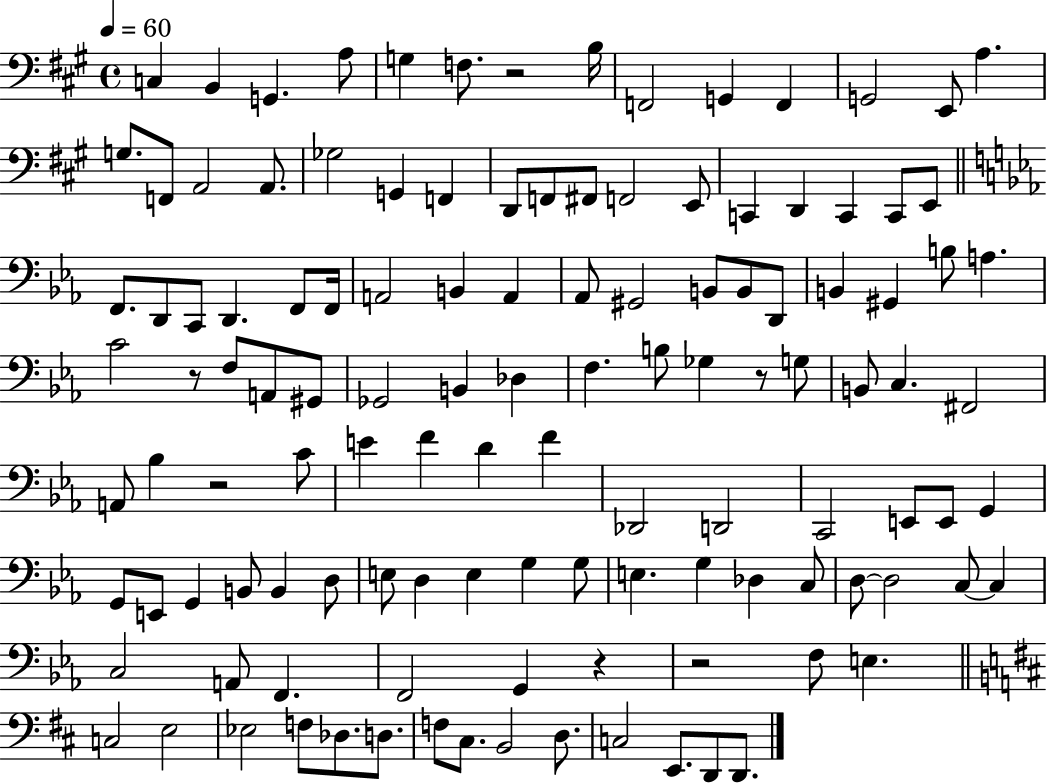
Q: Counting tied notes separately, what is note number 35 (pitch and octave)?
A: F2